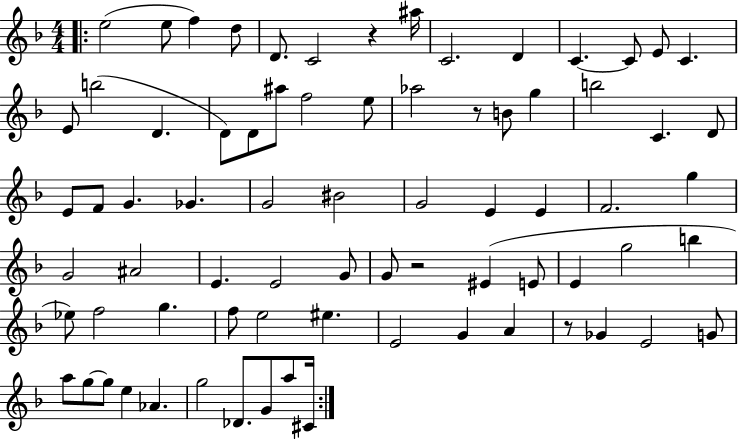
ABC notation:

X:1
T:
M:4/4
L:1/8
K:F
|: (e4 e f2) d | D3/2 C4 z2 ^a/2 | C6 D2 | C3- C E C3 |
E (=b4 D3 | D) D ^a f4 e | _a4 z =B g2 | =b4 C3 D |
E F G3 _G3 | G4 ^B4 | G4 E2 E2 | F6 g2 |
G4 ^A4 | E3 E4 G | G z4 (^E2 =E | E2 g4 =b2 |
_e) f4 g3 | f e4 ^e3 | E4 G2 A2 | z _G2 E4 =G |
a g- g e2 _A3 | g4 _D3/2 G a ^C/2 :|